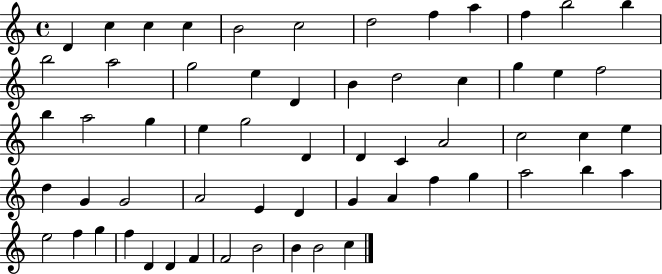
X:1
T:
M:C
L:1/8
K:C
D2 c2 c2 c2 | B4 c4 | d4 f2 a2 | f2 b4 b2 |
b4 a4 | g4 e2 D2 | B2 d4 c2 | g2 e2 f4 |
b2 a4 g2 | e2 g4 D2 | D2 C2 A4 | c4 c2 e2 |
d2 G2 G4 | A4 E2 D2 | G2 A2 f2 g2 | a4 b2 a2 |
e4 f2 g2 | f2 D2 D2 F2 | F4 B4 | B2 B4 c2 |]